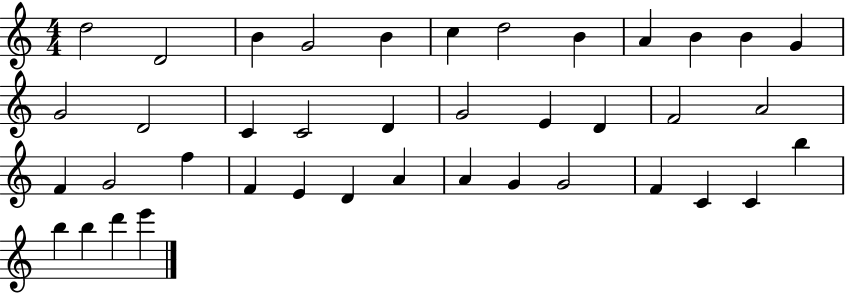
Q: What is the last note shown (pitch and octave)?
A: E6